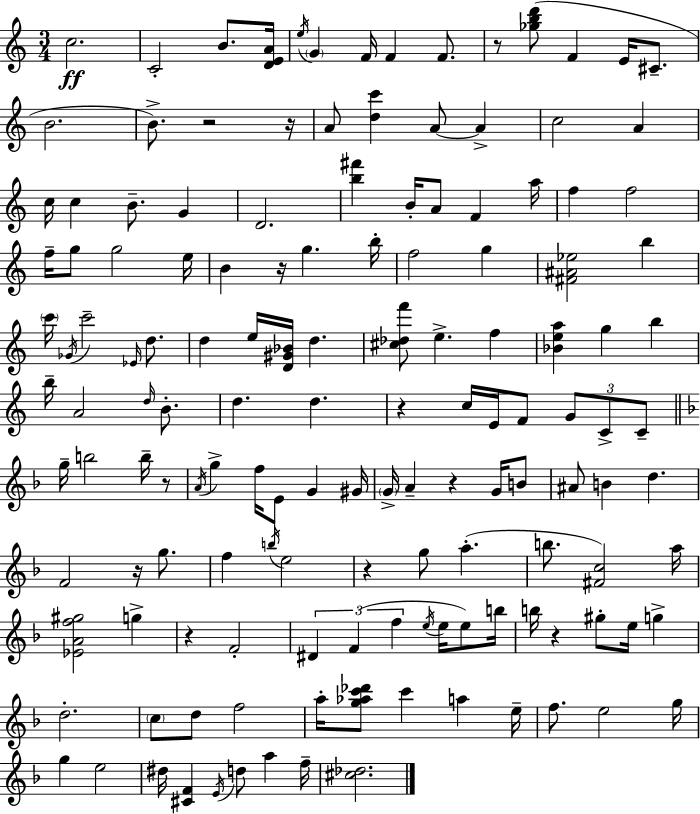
{
  \clef treble
  \numericTimeSignature
  \time 3/4
  \key c \major
  c''2.\ff | c'2-. b'8. <d' e' a'>16 | \acciaccatura { e''16 } \parenthesize g'4 f'16 f'4 f'8. | r8 <ges'' b'' d'''>8( f'4 e'16 cis'8.-- | \break b'2. | b'8.->) r2 r16 | a'8 <d'' c'''>4 a'8~ a'4-> | c''2 a'4 | \break c''16 c''4 b'8.-- g'4 | d'2. | <b'' fis'''>4 b'16-. a'8 f'4 a''16 | f''4 f''2 | \break f''16-- g''8 g''2 e''16 | b'4 r16 g''4. b''16-. | f''2 g''4 | <fis' ais' ees''>2 b''4 | \break \parenthesize c'''16 \acciaccatura { ges'16 } c'''2-- \grace { ees'16 } d''8. | d''4 e''16 <d' gis' bes'>16 d''4. | <cis'' des'' f'''>8 e''4.-> f''4 | <bes' e'' a''>4 g''4 b''4 | \break b''16-- a'2 \grace { d''16 } b'8.-. | d''4. d''4. | r4 c''16 e'16 f'8 \tuplet 3/2 { g'8 c'8-> c'8-- } | \bar "||" \break \key d \minor g''16-- b''2 b''16-- r8 | \acciaccatura { a'16 } g''4-> f''16 e'8 g'4 gis'16 | \parenthesize g'16-> a'4-- r4 g'16 b'8 | ais'8 b'4 d''4. | \break f'2 r16 g''8. | f''4 \acciaccatura { b''16 } e''2 | r4 g''8 a''4.-.( | b''8. <fis' c''>2) a''16 | \break <ees' a' f'' gis''>2 g''4-> | r4 f'2-. | \tuplet 3/2 { dis'4 f'4( f''4 } \acciaccatura { e''16 } e''16 e''8) b''16 | b''16 r4 gis''8-. e''16 g''4-> | \break d''2.-. | \parenthesize c''8 d''8 f''2 | a''16-. <g'' aes'' c''' des'''>8 c'''4 a''4 e''16-- | f''8. e''2 g''16 | \break g''4 e''2 | dis''16 <cis' f'>4 \acciaccatura { e'16 } d''8 a''4 f''16-- | <cis'' des''>2. | \bar "|."
}